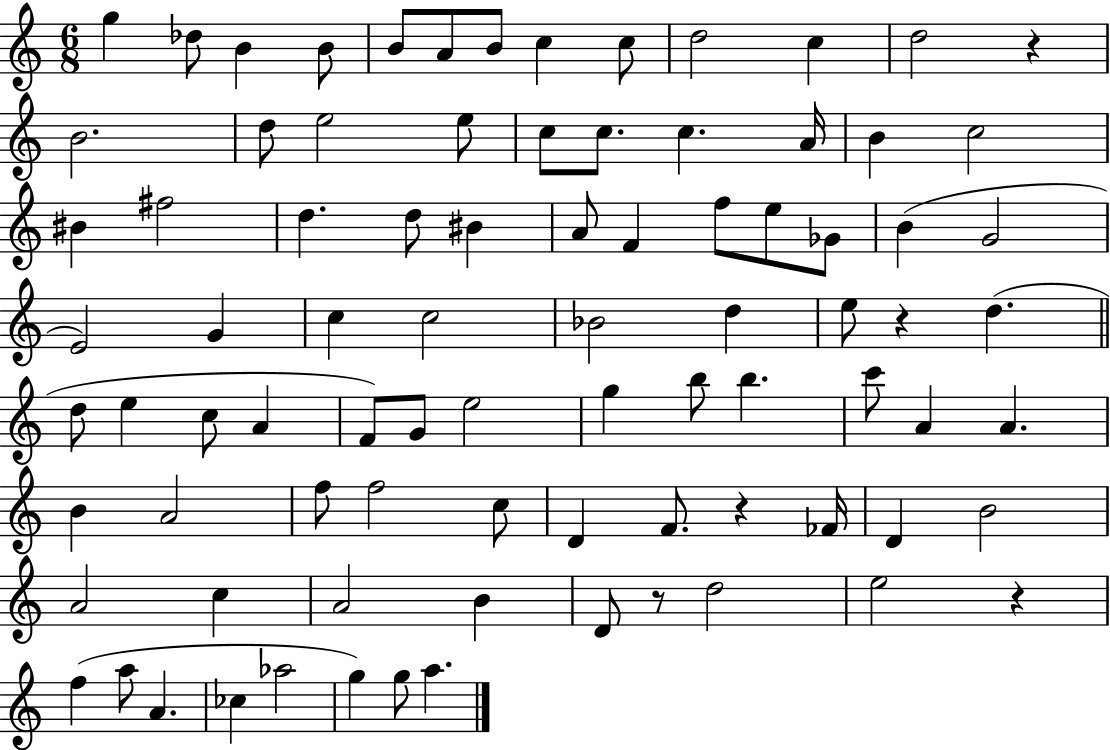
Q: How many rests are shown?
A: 5